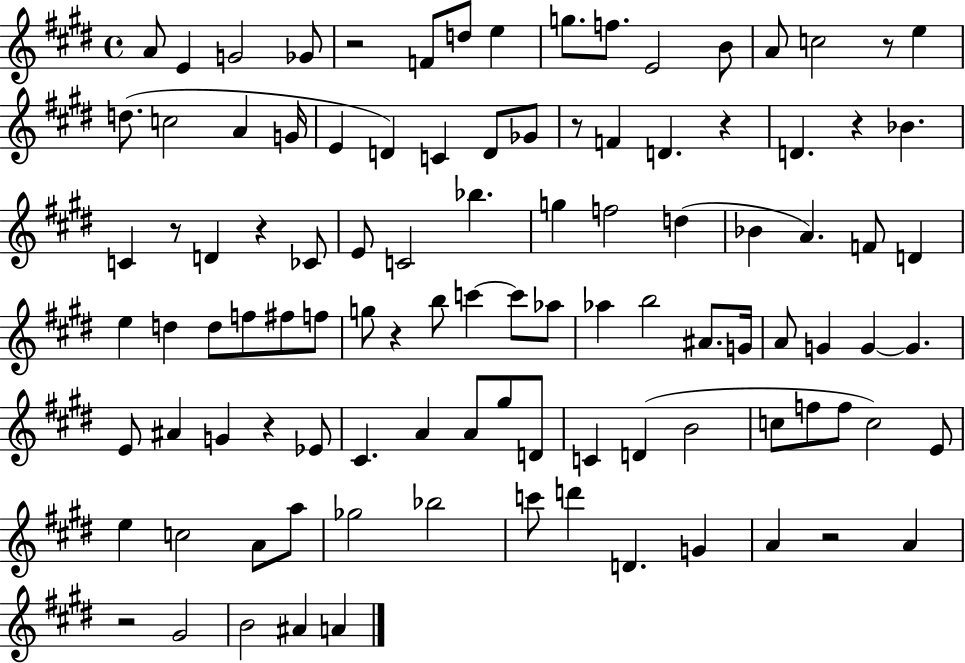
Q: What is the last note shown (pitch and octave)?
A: A4